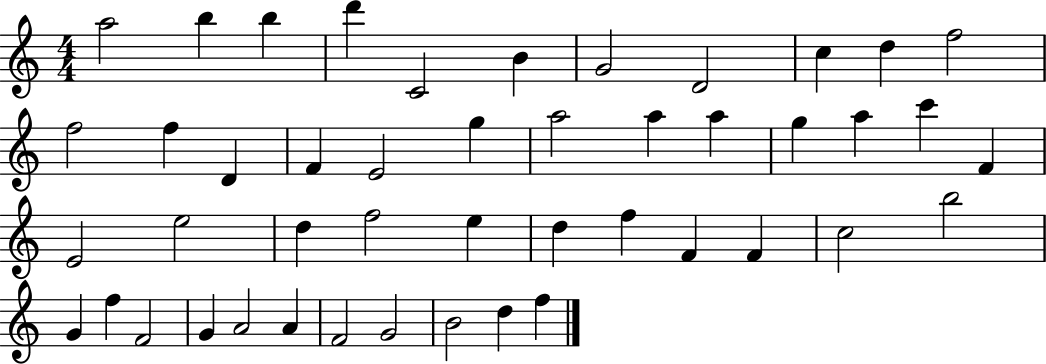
A5/h B5/q B5/q D6/q C4/h B4/q G4/h D4/h C5/q D5/q F5/h F5/h F5/q D4/q F4/q E4/h G5/q A5/h A5/q A5/q G5/q A5/q C6/q F4/q E4/h E5/h D5/q F5/h E5/q D5/q F5/q F4/q F4/q C5/h B5/h G4/q F5/q F4/h G4/q A4/h A4/q F4/h G4/h B4/h D5/q F5/q